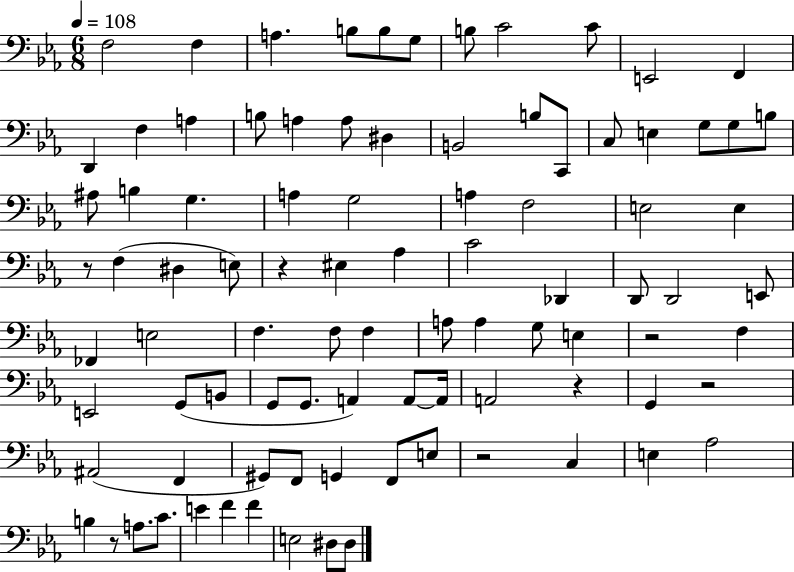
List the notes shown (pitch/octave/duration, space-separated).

F3/h F3/q A3/q. B3/e B3/e G3/e B3/e C4/h C4/e E2/h F2/q D2/q F3/q A3/q B3/e A3/q A3/e D#3/q B2/h B3/e C2/e C3/e E3/q G3/e G3/e B3/e A#3/e B3/q G3/q. A3/q G3/h A3/q F3/h E3/h E3/q R/e F3/q D#3/q E3/e R/q E#3/q Ab3/q C4/h Db2/q D2/e D2/h E2/e Fb2/q E3/h F3/q. F3/e F3/q A3/e A3/q G3/e E3/q R/h F3/q E2/h G2/e B2/e G2/e G2/e. A2/q A2/e A2/s A2/h R/q G2/q R/h A#2/h F2/q G#2/e F2/e G2/q F2/e E3/e R/h C3/q E3/q Ab3/h B3/q R/e A3/e. C4/e. E4/q F4/q F4/q E3/h D#3/e D#3/e